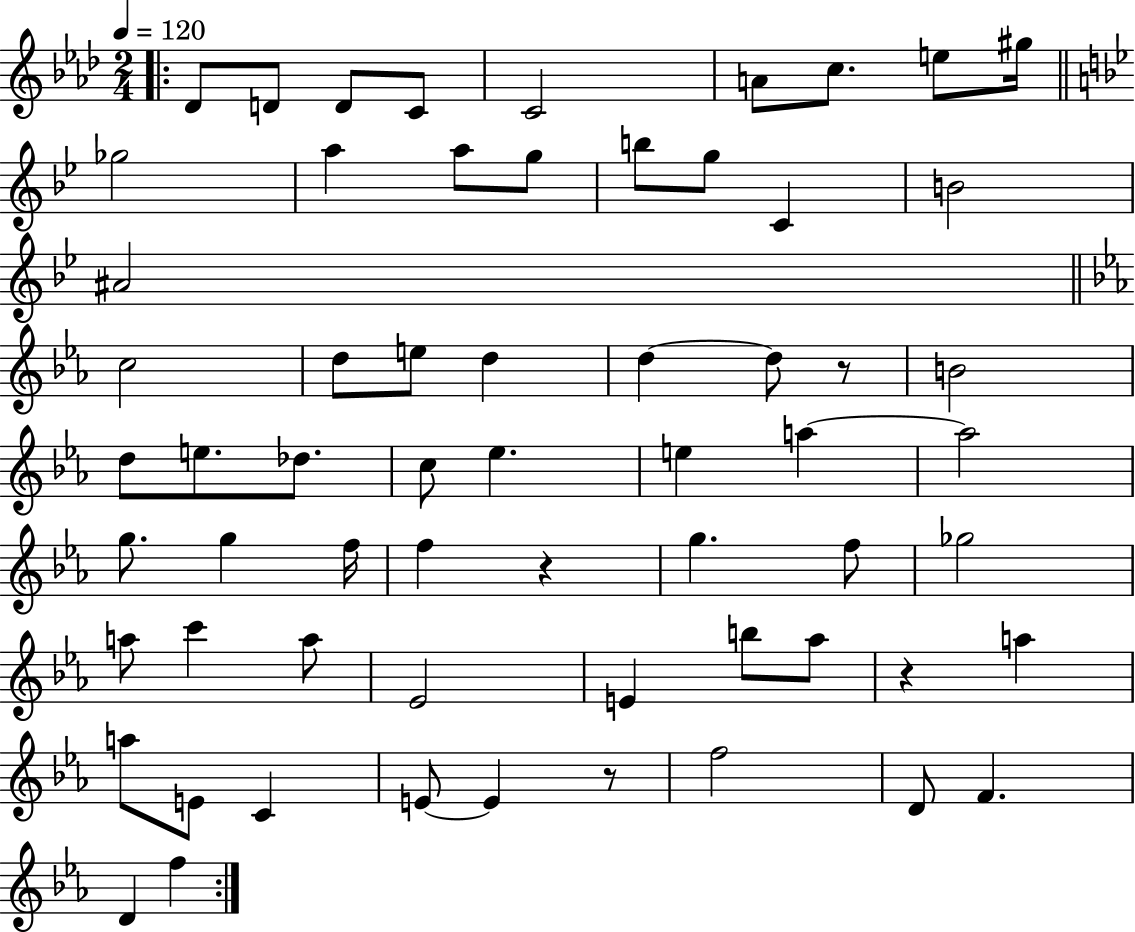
Db4/e D4/e D4/e C4/e C4/h A4/e C5/e. E5/e G#5/s Gb5/h A5/q A5/e G5/e B5/e G5/e C4/q B4/h A#4/h C5/h D5/e E5/e D5/q D5/q D5/e R/e B4/h D5/e E5/e. Db5/e. C5/e Eb5/q. E5/q A5/q A5/h G5/e. G5/q F5/s F5/q R/q G5/q. F5/e Gb5/h A5/e C6/q A5/e Eb4/h E4/q B5/e Ab5/e R/q A5/q A5/e E4/e C4/q E4/e E4/q R/e F5/h D4/e F4/q. D4/q F5/q